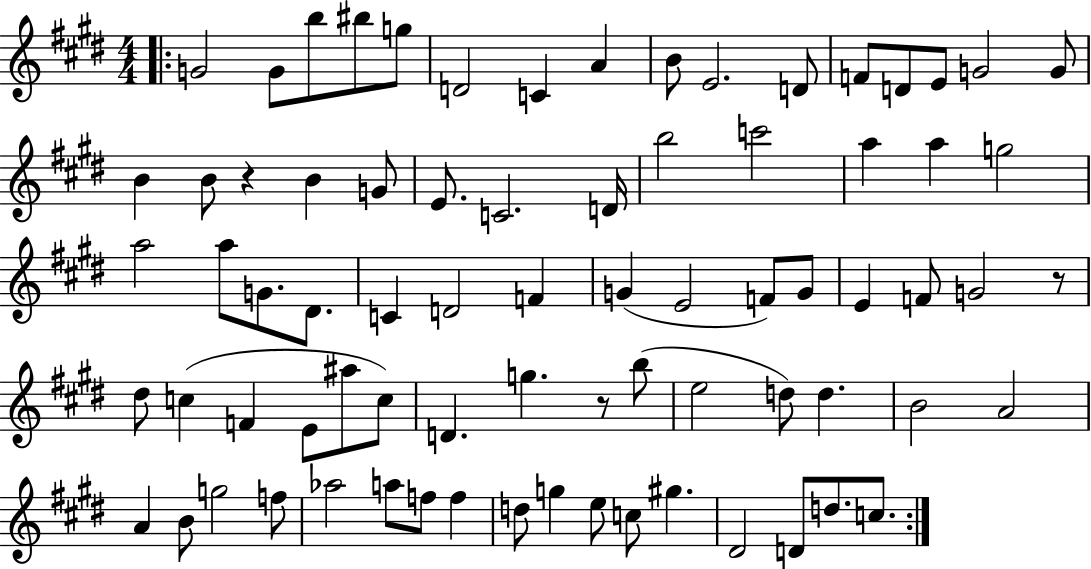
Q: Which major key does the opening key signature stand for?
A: E major